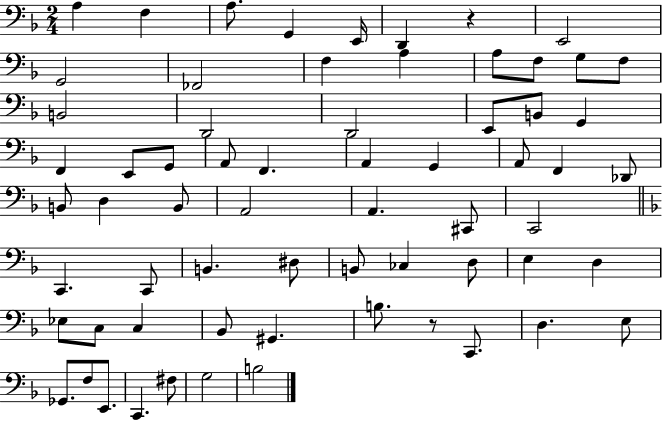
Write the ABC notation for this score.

X:1
T:
M:2/4
L:1/8
K:F clef=bass
A,2 F,2 | A,3/2 G,,2 E,,/2 | D,,2 z2 | E,,4 |
G,,4 | _F,,4 | F,2 A,2 | A, F, G, F, |
=B,,4 | D,,4 | D,,4 | E,, =B,, G,,2 |
F,,2 E,, G,, | A,, F,,3 | A,,2 G,,2 | A,, F,,2 _D,, |
=B,, D,2 =B,, | A,,4 | A,,3 ^C,, | C,,4 ||
K:F clef=bass
C,,3 C,, | =B,,3 ^D, | =B,, _C,2 D, | E,2 D,2 |
_E, C, C,2 | B,, ^G,,3 | =B,3/2 z C,,3/2 | D,3 E, |
_G,,3/2 F, E,,3/2 | C,,3 ^F, | G,4 | =B,4 |]